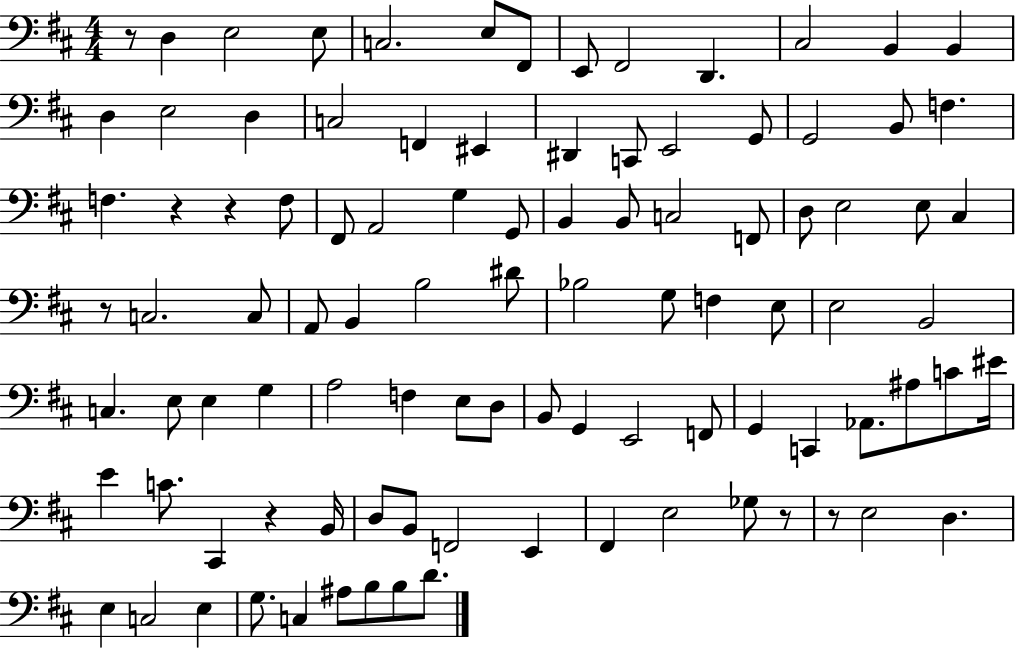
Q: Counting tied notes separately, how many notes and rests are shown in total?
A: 98